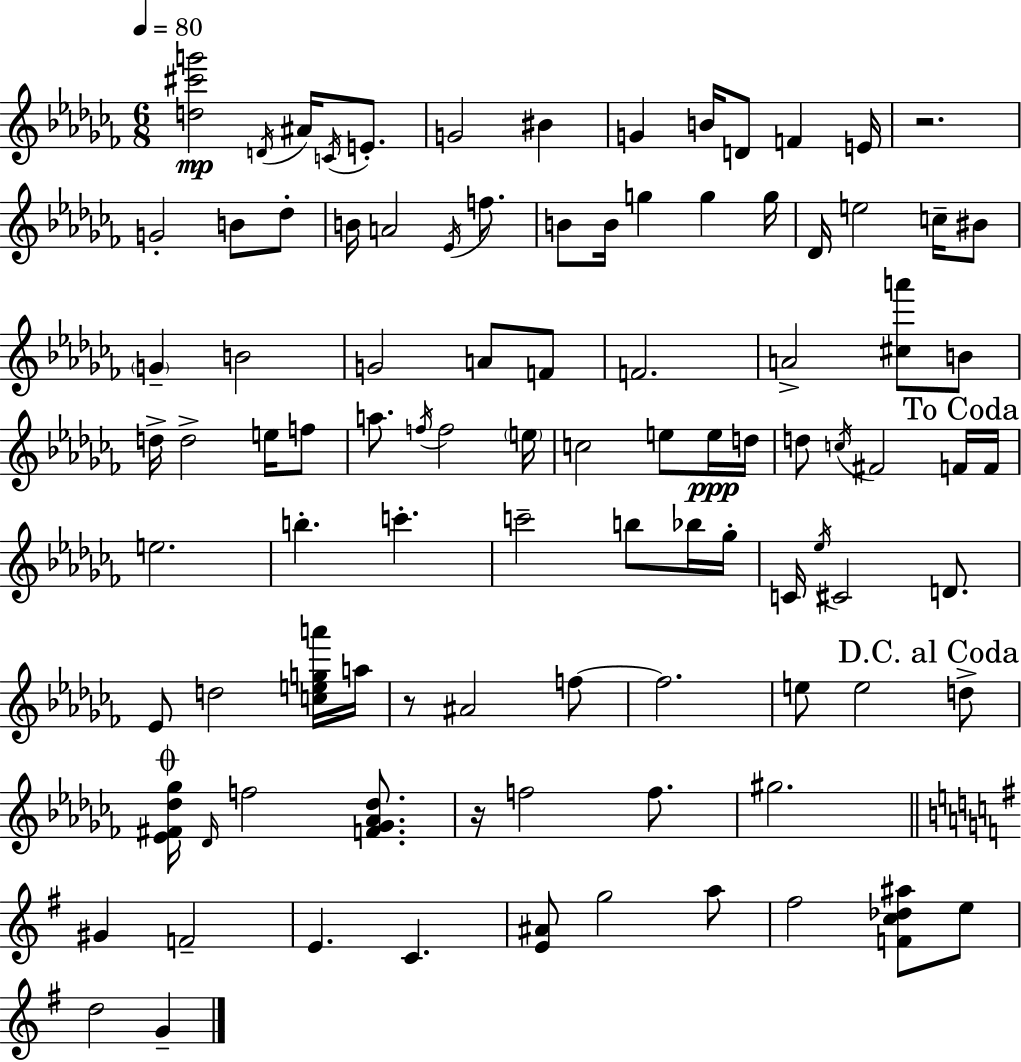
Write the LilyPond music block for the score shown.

{
  \clef treble
  \numericTimeSignature
  \time 6/8
  \key aes \minor
  \tempo 4 = 80
  <d'' cis''' g'''>2\mp \acciaccatura { d'16 } ais'16 \acciaccatura { c'16 } e'8.-. | g'2 bis'4 | g'4 b'16 d'8 f'4 e'16 | r2. | \break g'2-. b'8 des''8-. | b'16 a'2 \acciaccatura { ees'16 } f''8. | b'8 b'16 g''4 g''4 g''16 | des'16 e''2 c''16-- bis'8 | \break \parenthesize g'4-- b'2 | g'2 a'8 f'8 | f'2. | a'2-> <cis'' a'''>8 b'8 | \break d''16-> d''2-> e''16 f''8 | a''8. \acciaccatura { f''16 } f''2 \parenthesize e''16 | c''2 e''8 e''16\ppp d''16 | d''8 \acciaccatura { c''16 } fis'2 f'16 f'16 | \break \once \override Score.RehearsalMark.break-visibility = #begin-of-line-invisible \once \override Score.RehearsalMark.self-alignment-X = #RIGHT \mark "To Coda" e''2. | b''4.-. c'''4.-. | c'''2-- b''8 bes''16 ges''16-. | c'16 \acciaccatura { ees''16 } cis'2 d'8. | \break ees'8 d''2 <c'' e'' g'' a'''>16 a''16 | r8 ais'2 f''8~ | f''2. | e''8 e''2 d''8-> | \break \once \override Score.RehearsalMark.break-visibility = #begin-of-line-invisible \once \override Score.RehearsalMark.self-alignment-X = #RIGHT \mark "D.C. al Coda" <>^\markup { \musicglyph "scripts.coda" } <ees' fis' des'' ges''>16 \grace { des'16 } f''2 <f' ges' aes' des''>8. | r16 f''2 f''8. | gis''2. | \bar "||" \break \key g \major gis'4 f'2-- | e'4. c'4. | <e' ais'>8 g''2 a''8 | fis''2 <f' c'' des'' ais''>8 e''8 | \break d''2 g'4-- | \bar "|."
}